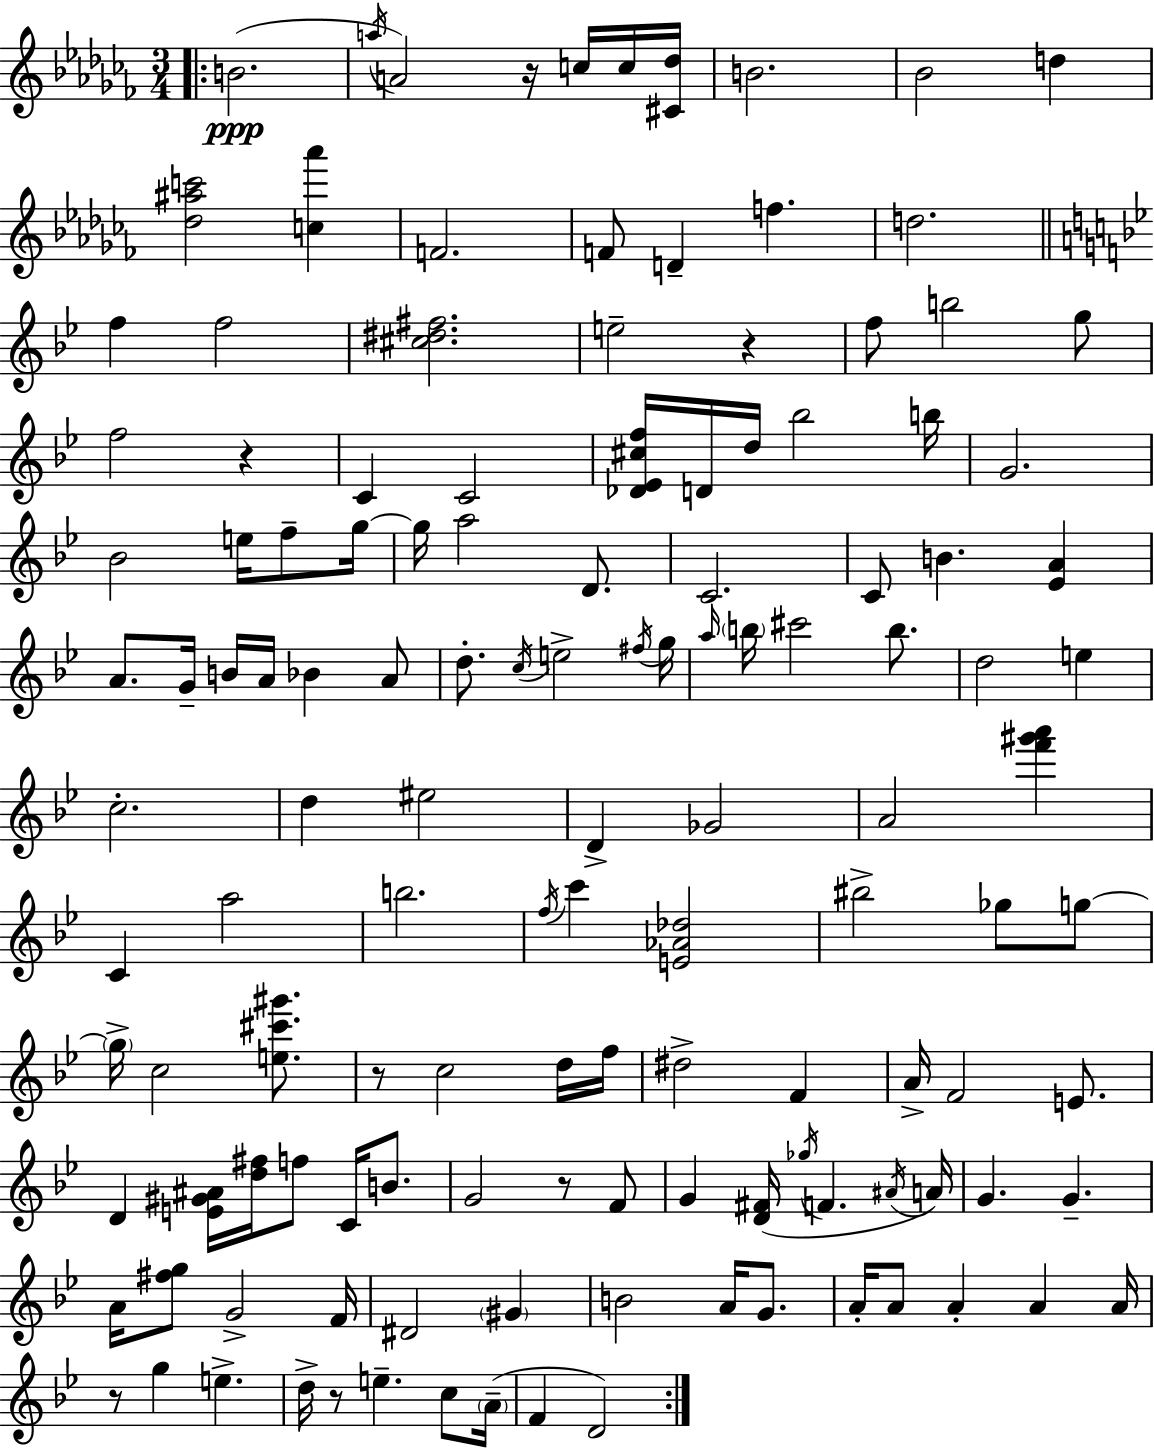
X:1
T:
M:3/4
L:1/8
K:Abm
|: (!ppp!=B6 | {/=a/2} =A4) z/2 =c/2 =c/2 [^Cd]/2 | =B6 | B4 =d2 |
[d^a=c']4 [=c_a']2 | =F6 | =F !tenuto!=D2 =f3 | =d6 ||
K:Bb
f2 f4 | [^c^d^f]6 | !tenuto!=e4 z2 | f =b4 g |
f4 z2 | C2 C4 | [_DE^cf]/2 =D/2 =d/2 b4 =b/2 | G6 |
B4 =e/2 !tenuto!f g/2- | g/2 a4 D3/2 | C6 | C =B3 [EA]2 |
A3/2 !tenuto!G/2 =B/2 A/2 _B2 A | .d3/2 {/c/2} !accent!=e4 {/^f/2} g/2 | {a/2} =b/2 ^c'4 =b3/2 | d4 =e2 |
.c6 | d2 ^e4 | !accent!D2 _G4 | A4 [f'^g'a']2 |
C2 a4 | =b6 | {/f/2} c'2 [=E_A_d]4 | !accent!^b4 _g =g- |
!accent!g/2 c4 [=e^c'^g']3/2 | z c4 d/2 f/2 | !accent!^d4 F2 | !accent!A/2 F4 =E3/2 |
D2 [=E^G^A]/2 [d^f]/2 =f C/2 =B3/2 | G4 z F | G2 ([D^F]/2 {/_g/2} =F3 {/^A/2} =A/2) | G3 !tenuto!G3 |
A/2 [^fg] !accent!G4 =F/2 | ^D4 ^G2 | =B4 A/2 G3/2 | .A/2 A .A2 A2 A/2 |
z g2 !accent!=e3 | !accent!d/2 z !tenuto!=e3 c (!tenuto!A/2 | F2 D4) :|